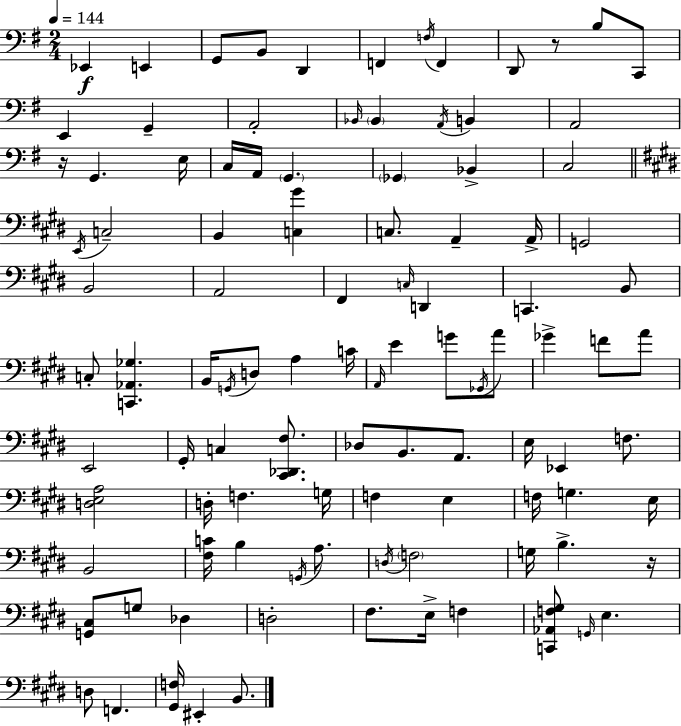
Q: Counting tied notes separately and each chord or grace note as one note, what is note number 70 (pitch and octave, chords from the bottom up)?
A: F3